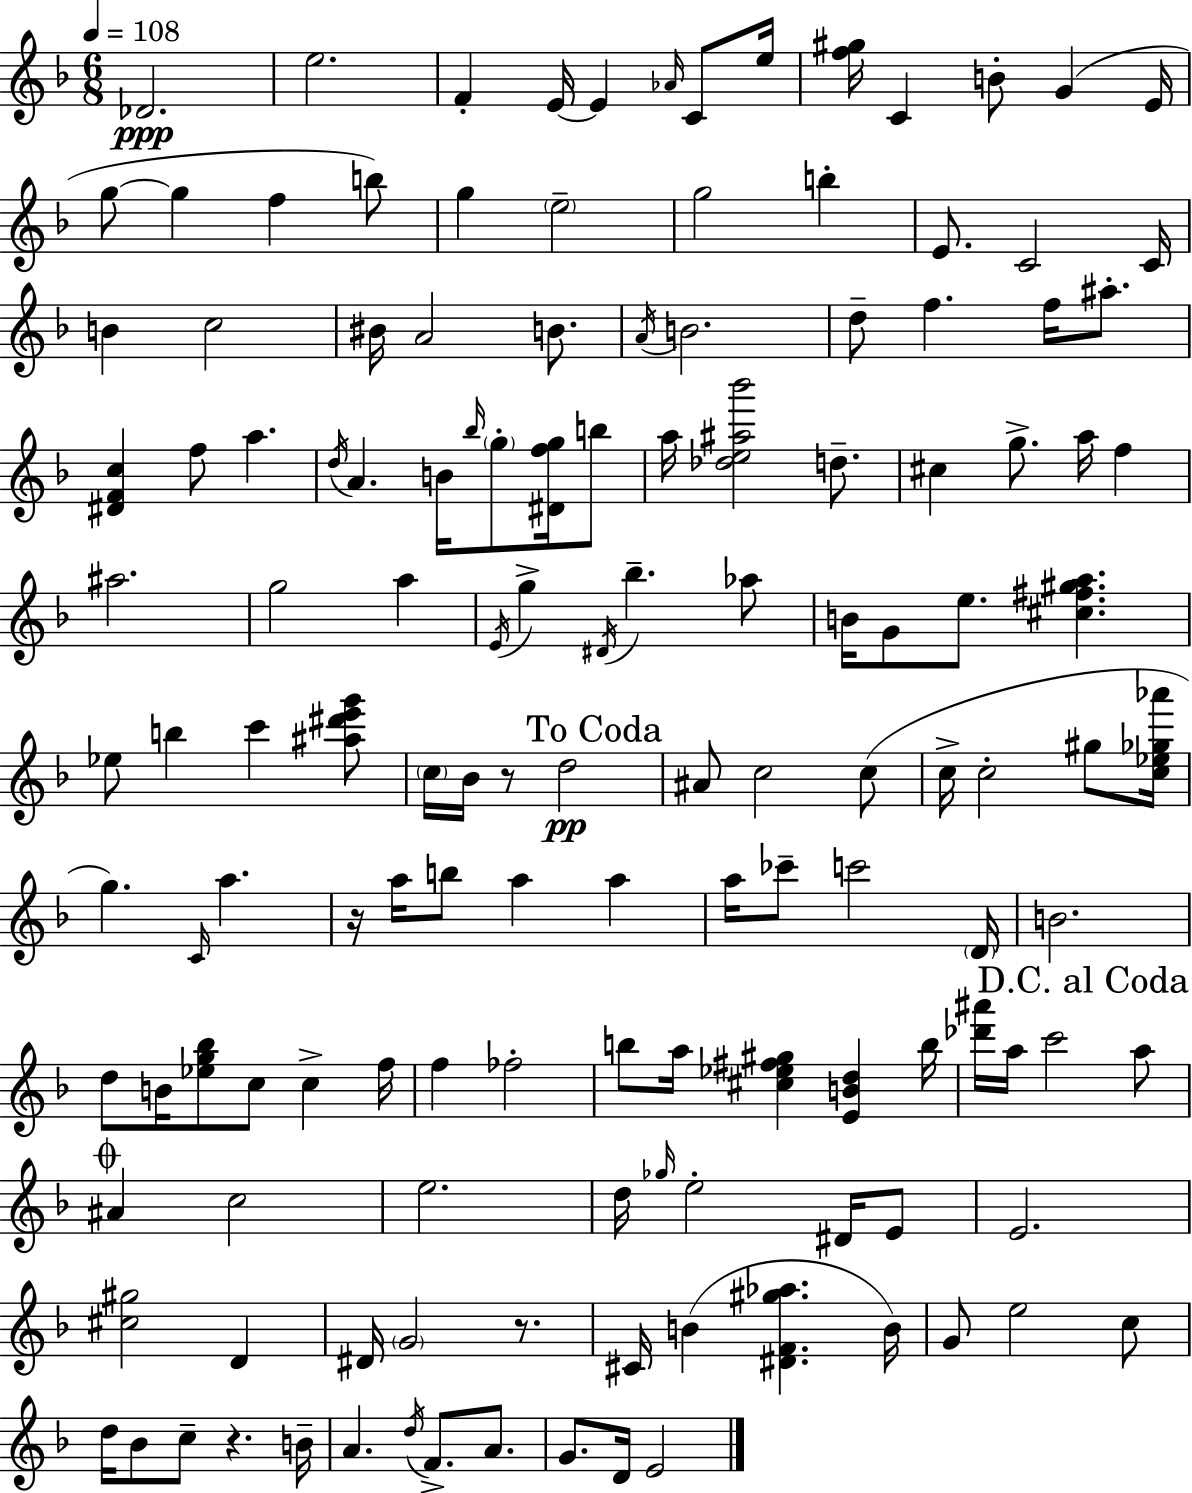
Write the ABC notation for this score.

X:1
T:
M:6/8
L:1/8
Q:1/4=108
K:F
!ppp!_D6 | e6 | .F2 E/2- E2 {_A/2} C e/2 | [f^g]/2 C2 .=B (=G2 E/2 |
g- g2 f2 =b) | g2 !tenuto!e4 | g4 .=b2 | E3/2 C4 C/2 |
=B2 c4 | ^B/2 A4 =B3/2 | {/A/2} =B6 | !tenuto!d f3 f/2 .^a3/2 |
[^DFc]2 f a3 | {/d/2} A3 =B/2 {_b/2} .g [^Dfg]/2 =b | a/2 [_de^ab']4 !tenuto!=d3/2 | ^c2 !accent!g3/2 a/2 f2 |
^a6 | g4 a2 | {/E/2} !accent!g2 {/^D/2} !tenuto!b3 _a | =B/2 G e3/2 [^c^f^ga]3 |
_e =b2 c'2 [^a^d'=e'g'] | c/2 B/2 z !pp!d4 "^To Coda"| ^A c4 (c | !accent!c/2 .c4 ^g [c_e_g_a']/2 |
g3) {C/2} a3 | z/2 a/2 =b a2 a2 | a/2 !tenuto!_c' =c'4 D/2 | =B6 |
d =B/2 [_eg_b] c !accent!c2 f/2 | f2 ._f4 | =b a/2 [^c_e^f^g]2 [=E=Bd]2 =b/2 | [_d'^a']/2 =a/2 c'4 =a "^D.C. al Coda"|
!coda!^A2 c4 | e6 | d/2 {_g/2} .e4 ^D/2 E | E6 |
[^c^g]4 D2 | ^D/2 G4 z3/2 | ^C/2 (=B2 [^DF^g_a]3 =B/2) | G e4 c |
d/2 B !tenuto!c z3 !tenuto!=B/2 | A3 {/d/2} !accent!F3/2 A3/2 | G3/2 D/2 E4 |]